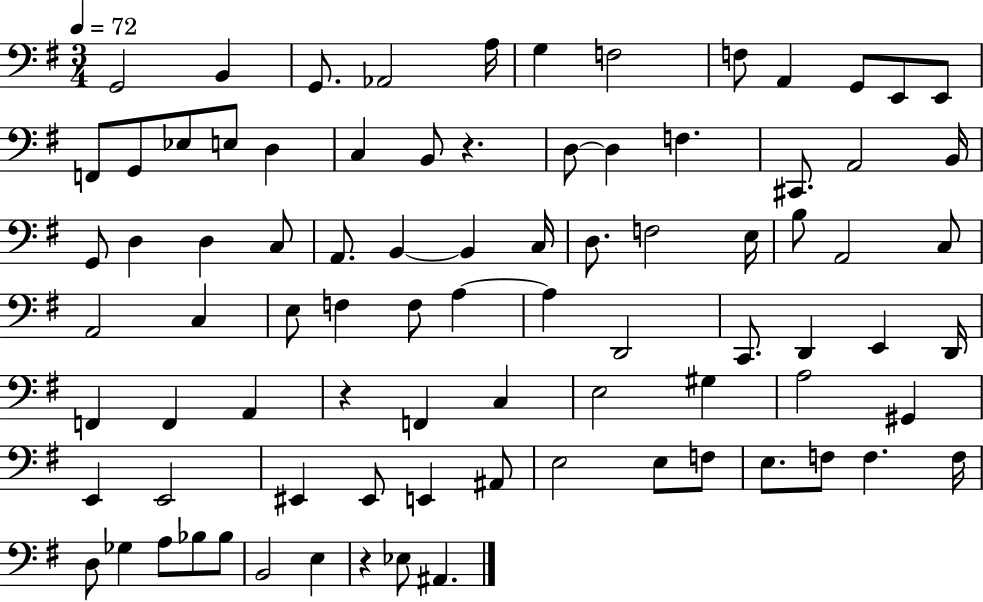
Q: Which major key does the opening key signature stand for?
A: G major